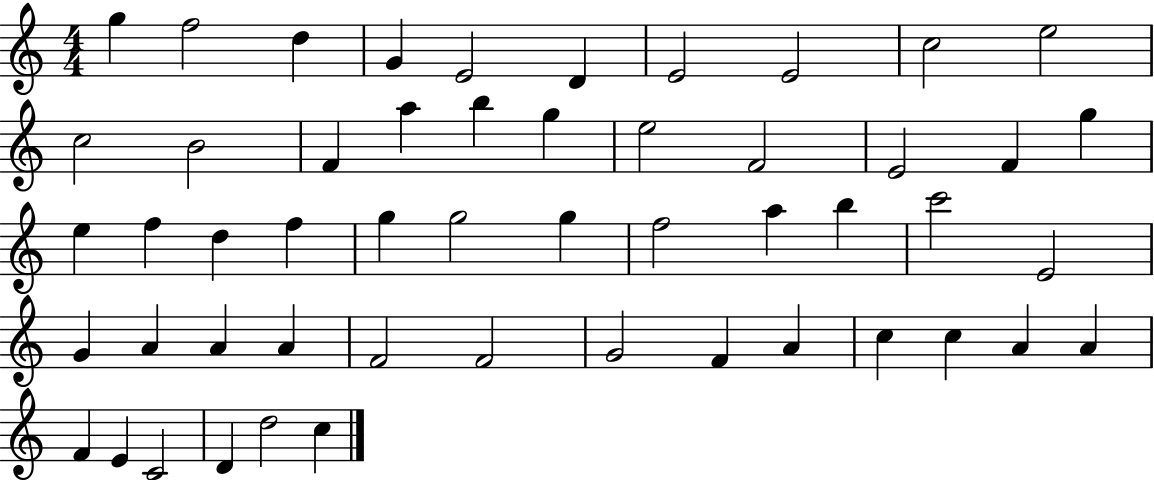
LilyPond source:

{
  \clef treble
  \numericTimeSignature
  \time 4/4
  \key c \major
  g''4 f''2 d''4 | g'4 e'2 d'4 | e'2 e'2 | c''2 e''2 | \break c''2 b'2 | f'4 a''4 b''4 g''4 | e''2 f'2 | e'2 f'4 g''4 | \break e''4 f''4 d''4 f''4 | g''4 g''2 g''4 | f''2 a''4 b''4 | c'''2 e'2 | \break g'4 a'4 a'4 a'4 | f'2 f'2 | g'2 f'4 a'4 | c''4 c''4 a'4 a'4 | \break f'4 e'4 c'2 | d'4 d''2 c''4 | \bar "|."
}